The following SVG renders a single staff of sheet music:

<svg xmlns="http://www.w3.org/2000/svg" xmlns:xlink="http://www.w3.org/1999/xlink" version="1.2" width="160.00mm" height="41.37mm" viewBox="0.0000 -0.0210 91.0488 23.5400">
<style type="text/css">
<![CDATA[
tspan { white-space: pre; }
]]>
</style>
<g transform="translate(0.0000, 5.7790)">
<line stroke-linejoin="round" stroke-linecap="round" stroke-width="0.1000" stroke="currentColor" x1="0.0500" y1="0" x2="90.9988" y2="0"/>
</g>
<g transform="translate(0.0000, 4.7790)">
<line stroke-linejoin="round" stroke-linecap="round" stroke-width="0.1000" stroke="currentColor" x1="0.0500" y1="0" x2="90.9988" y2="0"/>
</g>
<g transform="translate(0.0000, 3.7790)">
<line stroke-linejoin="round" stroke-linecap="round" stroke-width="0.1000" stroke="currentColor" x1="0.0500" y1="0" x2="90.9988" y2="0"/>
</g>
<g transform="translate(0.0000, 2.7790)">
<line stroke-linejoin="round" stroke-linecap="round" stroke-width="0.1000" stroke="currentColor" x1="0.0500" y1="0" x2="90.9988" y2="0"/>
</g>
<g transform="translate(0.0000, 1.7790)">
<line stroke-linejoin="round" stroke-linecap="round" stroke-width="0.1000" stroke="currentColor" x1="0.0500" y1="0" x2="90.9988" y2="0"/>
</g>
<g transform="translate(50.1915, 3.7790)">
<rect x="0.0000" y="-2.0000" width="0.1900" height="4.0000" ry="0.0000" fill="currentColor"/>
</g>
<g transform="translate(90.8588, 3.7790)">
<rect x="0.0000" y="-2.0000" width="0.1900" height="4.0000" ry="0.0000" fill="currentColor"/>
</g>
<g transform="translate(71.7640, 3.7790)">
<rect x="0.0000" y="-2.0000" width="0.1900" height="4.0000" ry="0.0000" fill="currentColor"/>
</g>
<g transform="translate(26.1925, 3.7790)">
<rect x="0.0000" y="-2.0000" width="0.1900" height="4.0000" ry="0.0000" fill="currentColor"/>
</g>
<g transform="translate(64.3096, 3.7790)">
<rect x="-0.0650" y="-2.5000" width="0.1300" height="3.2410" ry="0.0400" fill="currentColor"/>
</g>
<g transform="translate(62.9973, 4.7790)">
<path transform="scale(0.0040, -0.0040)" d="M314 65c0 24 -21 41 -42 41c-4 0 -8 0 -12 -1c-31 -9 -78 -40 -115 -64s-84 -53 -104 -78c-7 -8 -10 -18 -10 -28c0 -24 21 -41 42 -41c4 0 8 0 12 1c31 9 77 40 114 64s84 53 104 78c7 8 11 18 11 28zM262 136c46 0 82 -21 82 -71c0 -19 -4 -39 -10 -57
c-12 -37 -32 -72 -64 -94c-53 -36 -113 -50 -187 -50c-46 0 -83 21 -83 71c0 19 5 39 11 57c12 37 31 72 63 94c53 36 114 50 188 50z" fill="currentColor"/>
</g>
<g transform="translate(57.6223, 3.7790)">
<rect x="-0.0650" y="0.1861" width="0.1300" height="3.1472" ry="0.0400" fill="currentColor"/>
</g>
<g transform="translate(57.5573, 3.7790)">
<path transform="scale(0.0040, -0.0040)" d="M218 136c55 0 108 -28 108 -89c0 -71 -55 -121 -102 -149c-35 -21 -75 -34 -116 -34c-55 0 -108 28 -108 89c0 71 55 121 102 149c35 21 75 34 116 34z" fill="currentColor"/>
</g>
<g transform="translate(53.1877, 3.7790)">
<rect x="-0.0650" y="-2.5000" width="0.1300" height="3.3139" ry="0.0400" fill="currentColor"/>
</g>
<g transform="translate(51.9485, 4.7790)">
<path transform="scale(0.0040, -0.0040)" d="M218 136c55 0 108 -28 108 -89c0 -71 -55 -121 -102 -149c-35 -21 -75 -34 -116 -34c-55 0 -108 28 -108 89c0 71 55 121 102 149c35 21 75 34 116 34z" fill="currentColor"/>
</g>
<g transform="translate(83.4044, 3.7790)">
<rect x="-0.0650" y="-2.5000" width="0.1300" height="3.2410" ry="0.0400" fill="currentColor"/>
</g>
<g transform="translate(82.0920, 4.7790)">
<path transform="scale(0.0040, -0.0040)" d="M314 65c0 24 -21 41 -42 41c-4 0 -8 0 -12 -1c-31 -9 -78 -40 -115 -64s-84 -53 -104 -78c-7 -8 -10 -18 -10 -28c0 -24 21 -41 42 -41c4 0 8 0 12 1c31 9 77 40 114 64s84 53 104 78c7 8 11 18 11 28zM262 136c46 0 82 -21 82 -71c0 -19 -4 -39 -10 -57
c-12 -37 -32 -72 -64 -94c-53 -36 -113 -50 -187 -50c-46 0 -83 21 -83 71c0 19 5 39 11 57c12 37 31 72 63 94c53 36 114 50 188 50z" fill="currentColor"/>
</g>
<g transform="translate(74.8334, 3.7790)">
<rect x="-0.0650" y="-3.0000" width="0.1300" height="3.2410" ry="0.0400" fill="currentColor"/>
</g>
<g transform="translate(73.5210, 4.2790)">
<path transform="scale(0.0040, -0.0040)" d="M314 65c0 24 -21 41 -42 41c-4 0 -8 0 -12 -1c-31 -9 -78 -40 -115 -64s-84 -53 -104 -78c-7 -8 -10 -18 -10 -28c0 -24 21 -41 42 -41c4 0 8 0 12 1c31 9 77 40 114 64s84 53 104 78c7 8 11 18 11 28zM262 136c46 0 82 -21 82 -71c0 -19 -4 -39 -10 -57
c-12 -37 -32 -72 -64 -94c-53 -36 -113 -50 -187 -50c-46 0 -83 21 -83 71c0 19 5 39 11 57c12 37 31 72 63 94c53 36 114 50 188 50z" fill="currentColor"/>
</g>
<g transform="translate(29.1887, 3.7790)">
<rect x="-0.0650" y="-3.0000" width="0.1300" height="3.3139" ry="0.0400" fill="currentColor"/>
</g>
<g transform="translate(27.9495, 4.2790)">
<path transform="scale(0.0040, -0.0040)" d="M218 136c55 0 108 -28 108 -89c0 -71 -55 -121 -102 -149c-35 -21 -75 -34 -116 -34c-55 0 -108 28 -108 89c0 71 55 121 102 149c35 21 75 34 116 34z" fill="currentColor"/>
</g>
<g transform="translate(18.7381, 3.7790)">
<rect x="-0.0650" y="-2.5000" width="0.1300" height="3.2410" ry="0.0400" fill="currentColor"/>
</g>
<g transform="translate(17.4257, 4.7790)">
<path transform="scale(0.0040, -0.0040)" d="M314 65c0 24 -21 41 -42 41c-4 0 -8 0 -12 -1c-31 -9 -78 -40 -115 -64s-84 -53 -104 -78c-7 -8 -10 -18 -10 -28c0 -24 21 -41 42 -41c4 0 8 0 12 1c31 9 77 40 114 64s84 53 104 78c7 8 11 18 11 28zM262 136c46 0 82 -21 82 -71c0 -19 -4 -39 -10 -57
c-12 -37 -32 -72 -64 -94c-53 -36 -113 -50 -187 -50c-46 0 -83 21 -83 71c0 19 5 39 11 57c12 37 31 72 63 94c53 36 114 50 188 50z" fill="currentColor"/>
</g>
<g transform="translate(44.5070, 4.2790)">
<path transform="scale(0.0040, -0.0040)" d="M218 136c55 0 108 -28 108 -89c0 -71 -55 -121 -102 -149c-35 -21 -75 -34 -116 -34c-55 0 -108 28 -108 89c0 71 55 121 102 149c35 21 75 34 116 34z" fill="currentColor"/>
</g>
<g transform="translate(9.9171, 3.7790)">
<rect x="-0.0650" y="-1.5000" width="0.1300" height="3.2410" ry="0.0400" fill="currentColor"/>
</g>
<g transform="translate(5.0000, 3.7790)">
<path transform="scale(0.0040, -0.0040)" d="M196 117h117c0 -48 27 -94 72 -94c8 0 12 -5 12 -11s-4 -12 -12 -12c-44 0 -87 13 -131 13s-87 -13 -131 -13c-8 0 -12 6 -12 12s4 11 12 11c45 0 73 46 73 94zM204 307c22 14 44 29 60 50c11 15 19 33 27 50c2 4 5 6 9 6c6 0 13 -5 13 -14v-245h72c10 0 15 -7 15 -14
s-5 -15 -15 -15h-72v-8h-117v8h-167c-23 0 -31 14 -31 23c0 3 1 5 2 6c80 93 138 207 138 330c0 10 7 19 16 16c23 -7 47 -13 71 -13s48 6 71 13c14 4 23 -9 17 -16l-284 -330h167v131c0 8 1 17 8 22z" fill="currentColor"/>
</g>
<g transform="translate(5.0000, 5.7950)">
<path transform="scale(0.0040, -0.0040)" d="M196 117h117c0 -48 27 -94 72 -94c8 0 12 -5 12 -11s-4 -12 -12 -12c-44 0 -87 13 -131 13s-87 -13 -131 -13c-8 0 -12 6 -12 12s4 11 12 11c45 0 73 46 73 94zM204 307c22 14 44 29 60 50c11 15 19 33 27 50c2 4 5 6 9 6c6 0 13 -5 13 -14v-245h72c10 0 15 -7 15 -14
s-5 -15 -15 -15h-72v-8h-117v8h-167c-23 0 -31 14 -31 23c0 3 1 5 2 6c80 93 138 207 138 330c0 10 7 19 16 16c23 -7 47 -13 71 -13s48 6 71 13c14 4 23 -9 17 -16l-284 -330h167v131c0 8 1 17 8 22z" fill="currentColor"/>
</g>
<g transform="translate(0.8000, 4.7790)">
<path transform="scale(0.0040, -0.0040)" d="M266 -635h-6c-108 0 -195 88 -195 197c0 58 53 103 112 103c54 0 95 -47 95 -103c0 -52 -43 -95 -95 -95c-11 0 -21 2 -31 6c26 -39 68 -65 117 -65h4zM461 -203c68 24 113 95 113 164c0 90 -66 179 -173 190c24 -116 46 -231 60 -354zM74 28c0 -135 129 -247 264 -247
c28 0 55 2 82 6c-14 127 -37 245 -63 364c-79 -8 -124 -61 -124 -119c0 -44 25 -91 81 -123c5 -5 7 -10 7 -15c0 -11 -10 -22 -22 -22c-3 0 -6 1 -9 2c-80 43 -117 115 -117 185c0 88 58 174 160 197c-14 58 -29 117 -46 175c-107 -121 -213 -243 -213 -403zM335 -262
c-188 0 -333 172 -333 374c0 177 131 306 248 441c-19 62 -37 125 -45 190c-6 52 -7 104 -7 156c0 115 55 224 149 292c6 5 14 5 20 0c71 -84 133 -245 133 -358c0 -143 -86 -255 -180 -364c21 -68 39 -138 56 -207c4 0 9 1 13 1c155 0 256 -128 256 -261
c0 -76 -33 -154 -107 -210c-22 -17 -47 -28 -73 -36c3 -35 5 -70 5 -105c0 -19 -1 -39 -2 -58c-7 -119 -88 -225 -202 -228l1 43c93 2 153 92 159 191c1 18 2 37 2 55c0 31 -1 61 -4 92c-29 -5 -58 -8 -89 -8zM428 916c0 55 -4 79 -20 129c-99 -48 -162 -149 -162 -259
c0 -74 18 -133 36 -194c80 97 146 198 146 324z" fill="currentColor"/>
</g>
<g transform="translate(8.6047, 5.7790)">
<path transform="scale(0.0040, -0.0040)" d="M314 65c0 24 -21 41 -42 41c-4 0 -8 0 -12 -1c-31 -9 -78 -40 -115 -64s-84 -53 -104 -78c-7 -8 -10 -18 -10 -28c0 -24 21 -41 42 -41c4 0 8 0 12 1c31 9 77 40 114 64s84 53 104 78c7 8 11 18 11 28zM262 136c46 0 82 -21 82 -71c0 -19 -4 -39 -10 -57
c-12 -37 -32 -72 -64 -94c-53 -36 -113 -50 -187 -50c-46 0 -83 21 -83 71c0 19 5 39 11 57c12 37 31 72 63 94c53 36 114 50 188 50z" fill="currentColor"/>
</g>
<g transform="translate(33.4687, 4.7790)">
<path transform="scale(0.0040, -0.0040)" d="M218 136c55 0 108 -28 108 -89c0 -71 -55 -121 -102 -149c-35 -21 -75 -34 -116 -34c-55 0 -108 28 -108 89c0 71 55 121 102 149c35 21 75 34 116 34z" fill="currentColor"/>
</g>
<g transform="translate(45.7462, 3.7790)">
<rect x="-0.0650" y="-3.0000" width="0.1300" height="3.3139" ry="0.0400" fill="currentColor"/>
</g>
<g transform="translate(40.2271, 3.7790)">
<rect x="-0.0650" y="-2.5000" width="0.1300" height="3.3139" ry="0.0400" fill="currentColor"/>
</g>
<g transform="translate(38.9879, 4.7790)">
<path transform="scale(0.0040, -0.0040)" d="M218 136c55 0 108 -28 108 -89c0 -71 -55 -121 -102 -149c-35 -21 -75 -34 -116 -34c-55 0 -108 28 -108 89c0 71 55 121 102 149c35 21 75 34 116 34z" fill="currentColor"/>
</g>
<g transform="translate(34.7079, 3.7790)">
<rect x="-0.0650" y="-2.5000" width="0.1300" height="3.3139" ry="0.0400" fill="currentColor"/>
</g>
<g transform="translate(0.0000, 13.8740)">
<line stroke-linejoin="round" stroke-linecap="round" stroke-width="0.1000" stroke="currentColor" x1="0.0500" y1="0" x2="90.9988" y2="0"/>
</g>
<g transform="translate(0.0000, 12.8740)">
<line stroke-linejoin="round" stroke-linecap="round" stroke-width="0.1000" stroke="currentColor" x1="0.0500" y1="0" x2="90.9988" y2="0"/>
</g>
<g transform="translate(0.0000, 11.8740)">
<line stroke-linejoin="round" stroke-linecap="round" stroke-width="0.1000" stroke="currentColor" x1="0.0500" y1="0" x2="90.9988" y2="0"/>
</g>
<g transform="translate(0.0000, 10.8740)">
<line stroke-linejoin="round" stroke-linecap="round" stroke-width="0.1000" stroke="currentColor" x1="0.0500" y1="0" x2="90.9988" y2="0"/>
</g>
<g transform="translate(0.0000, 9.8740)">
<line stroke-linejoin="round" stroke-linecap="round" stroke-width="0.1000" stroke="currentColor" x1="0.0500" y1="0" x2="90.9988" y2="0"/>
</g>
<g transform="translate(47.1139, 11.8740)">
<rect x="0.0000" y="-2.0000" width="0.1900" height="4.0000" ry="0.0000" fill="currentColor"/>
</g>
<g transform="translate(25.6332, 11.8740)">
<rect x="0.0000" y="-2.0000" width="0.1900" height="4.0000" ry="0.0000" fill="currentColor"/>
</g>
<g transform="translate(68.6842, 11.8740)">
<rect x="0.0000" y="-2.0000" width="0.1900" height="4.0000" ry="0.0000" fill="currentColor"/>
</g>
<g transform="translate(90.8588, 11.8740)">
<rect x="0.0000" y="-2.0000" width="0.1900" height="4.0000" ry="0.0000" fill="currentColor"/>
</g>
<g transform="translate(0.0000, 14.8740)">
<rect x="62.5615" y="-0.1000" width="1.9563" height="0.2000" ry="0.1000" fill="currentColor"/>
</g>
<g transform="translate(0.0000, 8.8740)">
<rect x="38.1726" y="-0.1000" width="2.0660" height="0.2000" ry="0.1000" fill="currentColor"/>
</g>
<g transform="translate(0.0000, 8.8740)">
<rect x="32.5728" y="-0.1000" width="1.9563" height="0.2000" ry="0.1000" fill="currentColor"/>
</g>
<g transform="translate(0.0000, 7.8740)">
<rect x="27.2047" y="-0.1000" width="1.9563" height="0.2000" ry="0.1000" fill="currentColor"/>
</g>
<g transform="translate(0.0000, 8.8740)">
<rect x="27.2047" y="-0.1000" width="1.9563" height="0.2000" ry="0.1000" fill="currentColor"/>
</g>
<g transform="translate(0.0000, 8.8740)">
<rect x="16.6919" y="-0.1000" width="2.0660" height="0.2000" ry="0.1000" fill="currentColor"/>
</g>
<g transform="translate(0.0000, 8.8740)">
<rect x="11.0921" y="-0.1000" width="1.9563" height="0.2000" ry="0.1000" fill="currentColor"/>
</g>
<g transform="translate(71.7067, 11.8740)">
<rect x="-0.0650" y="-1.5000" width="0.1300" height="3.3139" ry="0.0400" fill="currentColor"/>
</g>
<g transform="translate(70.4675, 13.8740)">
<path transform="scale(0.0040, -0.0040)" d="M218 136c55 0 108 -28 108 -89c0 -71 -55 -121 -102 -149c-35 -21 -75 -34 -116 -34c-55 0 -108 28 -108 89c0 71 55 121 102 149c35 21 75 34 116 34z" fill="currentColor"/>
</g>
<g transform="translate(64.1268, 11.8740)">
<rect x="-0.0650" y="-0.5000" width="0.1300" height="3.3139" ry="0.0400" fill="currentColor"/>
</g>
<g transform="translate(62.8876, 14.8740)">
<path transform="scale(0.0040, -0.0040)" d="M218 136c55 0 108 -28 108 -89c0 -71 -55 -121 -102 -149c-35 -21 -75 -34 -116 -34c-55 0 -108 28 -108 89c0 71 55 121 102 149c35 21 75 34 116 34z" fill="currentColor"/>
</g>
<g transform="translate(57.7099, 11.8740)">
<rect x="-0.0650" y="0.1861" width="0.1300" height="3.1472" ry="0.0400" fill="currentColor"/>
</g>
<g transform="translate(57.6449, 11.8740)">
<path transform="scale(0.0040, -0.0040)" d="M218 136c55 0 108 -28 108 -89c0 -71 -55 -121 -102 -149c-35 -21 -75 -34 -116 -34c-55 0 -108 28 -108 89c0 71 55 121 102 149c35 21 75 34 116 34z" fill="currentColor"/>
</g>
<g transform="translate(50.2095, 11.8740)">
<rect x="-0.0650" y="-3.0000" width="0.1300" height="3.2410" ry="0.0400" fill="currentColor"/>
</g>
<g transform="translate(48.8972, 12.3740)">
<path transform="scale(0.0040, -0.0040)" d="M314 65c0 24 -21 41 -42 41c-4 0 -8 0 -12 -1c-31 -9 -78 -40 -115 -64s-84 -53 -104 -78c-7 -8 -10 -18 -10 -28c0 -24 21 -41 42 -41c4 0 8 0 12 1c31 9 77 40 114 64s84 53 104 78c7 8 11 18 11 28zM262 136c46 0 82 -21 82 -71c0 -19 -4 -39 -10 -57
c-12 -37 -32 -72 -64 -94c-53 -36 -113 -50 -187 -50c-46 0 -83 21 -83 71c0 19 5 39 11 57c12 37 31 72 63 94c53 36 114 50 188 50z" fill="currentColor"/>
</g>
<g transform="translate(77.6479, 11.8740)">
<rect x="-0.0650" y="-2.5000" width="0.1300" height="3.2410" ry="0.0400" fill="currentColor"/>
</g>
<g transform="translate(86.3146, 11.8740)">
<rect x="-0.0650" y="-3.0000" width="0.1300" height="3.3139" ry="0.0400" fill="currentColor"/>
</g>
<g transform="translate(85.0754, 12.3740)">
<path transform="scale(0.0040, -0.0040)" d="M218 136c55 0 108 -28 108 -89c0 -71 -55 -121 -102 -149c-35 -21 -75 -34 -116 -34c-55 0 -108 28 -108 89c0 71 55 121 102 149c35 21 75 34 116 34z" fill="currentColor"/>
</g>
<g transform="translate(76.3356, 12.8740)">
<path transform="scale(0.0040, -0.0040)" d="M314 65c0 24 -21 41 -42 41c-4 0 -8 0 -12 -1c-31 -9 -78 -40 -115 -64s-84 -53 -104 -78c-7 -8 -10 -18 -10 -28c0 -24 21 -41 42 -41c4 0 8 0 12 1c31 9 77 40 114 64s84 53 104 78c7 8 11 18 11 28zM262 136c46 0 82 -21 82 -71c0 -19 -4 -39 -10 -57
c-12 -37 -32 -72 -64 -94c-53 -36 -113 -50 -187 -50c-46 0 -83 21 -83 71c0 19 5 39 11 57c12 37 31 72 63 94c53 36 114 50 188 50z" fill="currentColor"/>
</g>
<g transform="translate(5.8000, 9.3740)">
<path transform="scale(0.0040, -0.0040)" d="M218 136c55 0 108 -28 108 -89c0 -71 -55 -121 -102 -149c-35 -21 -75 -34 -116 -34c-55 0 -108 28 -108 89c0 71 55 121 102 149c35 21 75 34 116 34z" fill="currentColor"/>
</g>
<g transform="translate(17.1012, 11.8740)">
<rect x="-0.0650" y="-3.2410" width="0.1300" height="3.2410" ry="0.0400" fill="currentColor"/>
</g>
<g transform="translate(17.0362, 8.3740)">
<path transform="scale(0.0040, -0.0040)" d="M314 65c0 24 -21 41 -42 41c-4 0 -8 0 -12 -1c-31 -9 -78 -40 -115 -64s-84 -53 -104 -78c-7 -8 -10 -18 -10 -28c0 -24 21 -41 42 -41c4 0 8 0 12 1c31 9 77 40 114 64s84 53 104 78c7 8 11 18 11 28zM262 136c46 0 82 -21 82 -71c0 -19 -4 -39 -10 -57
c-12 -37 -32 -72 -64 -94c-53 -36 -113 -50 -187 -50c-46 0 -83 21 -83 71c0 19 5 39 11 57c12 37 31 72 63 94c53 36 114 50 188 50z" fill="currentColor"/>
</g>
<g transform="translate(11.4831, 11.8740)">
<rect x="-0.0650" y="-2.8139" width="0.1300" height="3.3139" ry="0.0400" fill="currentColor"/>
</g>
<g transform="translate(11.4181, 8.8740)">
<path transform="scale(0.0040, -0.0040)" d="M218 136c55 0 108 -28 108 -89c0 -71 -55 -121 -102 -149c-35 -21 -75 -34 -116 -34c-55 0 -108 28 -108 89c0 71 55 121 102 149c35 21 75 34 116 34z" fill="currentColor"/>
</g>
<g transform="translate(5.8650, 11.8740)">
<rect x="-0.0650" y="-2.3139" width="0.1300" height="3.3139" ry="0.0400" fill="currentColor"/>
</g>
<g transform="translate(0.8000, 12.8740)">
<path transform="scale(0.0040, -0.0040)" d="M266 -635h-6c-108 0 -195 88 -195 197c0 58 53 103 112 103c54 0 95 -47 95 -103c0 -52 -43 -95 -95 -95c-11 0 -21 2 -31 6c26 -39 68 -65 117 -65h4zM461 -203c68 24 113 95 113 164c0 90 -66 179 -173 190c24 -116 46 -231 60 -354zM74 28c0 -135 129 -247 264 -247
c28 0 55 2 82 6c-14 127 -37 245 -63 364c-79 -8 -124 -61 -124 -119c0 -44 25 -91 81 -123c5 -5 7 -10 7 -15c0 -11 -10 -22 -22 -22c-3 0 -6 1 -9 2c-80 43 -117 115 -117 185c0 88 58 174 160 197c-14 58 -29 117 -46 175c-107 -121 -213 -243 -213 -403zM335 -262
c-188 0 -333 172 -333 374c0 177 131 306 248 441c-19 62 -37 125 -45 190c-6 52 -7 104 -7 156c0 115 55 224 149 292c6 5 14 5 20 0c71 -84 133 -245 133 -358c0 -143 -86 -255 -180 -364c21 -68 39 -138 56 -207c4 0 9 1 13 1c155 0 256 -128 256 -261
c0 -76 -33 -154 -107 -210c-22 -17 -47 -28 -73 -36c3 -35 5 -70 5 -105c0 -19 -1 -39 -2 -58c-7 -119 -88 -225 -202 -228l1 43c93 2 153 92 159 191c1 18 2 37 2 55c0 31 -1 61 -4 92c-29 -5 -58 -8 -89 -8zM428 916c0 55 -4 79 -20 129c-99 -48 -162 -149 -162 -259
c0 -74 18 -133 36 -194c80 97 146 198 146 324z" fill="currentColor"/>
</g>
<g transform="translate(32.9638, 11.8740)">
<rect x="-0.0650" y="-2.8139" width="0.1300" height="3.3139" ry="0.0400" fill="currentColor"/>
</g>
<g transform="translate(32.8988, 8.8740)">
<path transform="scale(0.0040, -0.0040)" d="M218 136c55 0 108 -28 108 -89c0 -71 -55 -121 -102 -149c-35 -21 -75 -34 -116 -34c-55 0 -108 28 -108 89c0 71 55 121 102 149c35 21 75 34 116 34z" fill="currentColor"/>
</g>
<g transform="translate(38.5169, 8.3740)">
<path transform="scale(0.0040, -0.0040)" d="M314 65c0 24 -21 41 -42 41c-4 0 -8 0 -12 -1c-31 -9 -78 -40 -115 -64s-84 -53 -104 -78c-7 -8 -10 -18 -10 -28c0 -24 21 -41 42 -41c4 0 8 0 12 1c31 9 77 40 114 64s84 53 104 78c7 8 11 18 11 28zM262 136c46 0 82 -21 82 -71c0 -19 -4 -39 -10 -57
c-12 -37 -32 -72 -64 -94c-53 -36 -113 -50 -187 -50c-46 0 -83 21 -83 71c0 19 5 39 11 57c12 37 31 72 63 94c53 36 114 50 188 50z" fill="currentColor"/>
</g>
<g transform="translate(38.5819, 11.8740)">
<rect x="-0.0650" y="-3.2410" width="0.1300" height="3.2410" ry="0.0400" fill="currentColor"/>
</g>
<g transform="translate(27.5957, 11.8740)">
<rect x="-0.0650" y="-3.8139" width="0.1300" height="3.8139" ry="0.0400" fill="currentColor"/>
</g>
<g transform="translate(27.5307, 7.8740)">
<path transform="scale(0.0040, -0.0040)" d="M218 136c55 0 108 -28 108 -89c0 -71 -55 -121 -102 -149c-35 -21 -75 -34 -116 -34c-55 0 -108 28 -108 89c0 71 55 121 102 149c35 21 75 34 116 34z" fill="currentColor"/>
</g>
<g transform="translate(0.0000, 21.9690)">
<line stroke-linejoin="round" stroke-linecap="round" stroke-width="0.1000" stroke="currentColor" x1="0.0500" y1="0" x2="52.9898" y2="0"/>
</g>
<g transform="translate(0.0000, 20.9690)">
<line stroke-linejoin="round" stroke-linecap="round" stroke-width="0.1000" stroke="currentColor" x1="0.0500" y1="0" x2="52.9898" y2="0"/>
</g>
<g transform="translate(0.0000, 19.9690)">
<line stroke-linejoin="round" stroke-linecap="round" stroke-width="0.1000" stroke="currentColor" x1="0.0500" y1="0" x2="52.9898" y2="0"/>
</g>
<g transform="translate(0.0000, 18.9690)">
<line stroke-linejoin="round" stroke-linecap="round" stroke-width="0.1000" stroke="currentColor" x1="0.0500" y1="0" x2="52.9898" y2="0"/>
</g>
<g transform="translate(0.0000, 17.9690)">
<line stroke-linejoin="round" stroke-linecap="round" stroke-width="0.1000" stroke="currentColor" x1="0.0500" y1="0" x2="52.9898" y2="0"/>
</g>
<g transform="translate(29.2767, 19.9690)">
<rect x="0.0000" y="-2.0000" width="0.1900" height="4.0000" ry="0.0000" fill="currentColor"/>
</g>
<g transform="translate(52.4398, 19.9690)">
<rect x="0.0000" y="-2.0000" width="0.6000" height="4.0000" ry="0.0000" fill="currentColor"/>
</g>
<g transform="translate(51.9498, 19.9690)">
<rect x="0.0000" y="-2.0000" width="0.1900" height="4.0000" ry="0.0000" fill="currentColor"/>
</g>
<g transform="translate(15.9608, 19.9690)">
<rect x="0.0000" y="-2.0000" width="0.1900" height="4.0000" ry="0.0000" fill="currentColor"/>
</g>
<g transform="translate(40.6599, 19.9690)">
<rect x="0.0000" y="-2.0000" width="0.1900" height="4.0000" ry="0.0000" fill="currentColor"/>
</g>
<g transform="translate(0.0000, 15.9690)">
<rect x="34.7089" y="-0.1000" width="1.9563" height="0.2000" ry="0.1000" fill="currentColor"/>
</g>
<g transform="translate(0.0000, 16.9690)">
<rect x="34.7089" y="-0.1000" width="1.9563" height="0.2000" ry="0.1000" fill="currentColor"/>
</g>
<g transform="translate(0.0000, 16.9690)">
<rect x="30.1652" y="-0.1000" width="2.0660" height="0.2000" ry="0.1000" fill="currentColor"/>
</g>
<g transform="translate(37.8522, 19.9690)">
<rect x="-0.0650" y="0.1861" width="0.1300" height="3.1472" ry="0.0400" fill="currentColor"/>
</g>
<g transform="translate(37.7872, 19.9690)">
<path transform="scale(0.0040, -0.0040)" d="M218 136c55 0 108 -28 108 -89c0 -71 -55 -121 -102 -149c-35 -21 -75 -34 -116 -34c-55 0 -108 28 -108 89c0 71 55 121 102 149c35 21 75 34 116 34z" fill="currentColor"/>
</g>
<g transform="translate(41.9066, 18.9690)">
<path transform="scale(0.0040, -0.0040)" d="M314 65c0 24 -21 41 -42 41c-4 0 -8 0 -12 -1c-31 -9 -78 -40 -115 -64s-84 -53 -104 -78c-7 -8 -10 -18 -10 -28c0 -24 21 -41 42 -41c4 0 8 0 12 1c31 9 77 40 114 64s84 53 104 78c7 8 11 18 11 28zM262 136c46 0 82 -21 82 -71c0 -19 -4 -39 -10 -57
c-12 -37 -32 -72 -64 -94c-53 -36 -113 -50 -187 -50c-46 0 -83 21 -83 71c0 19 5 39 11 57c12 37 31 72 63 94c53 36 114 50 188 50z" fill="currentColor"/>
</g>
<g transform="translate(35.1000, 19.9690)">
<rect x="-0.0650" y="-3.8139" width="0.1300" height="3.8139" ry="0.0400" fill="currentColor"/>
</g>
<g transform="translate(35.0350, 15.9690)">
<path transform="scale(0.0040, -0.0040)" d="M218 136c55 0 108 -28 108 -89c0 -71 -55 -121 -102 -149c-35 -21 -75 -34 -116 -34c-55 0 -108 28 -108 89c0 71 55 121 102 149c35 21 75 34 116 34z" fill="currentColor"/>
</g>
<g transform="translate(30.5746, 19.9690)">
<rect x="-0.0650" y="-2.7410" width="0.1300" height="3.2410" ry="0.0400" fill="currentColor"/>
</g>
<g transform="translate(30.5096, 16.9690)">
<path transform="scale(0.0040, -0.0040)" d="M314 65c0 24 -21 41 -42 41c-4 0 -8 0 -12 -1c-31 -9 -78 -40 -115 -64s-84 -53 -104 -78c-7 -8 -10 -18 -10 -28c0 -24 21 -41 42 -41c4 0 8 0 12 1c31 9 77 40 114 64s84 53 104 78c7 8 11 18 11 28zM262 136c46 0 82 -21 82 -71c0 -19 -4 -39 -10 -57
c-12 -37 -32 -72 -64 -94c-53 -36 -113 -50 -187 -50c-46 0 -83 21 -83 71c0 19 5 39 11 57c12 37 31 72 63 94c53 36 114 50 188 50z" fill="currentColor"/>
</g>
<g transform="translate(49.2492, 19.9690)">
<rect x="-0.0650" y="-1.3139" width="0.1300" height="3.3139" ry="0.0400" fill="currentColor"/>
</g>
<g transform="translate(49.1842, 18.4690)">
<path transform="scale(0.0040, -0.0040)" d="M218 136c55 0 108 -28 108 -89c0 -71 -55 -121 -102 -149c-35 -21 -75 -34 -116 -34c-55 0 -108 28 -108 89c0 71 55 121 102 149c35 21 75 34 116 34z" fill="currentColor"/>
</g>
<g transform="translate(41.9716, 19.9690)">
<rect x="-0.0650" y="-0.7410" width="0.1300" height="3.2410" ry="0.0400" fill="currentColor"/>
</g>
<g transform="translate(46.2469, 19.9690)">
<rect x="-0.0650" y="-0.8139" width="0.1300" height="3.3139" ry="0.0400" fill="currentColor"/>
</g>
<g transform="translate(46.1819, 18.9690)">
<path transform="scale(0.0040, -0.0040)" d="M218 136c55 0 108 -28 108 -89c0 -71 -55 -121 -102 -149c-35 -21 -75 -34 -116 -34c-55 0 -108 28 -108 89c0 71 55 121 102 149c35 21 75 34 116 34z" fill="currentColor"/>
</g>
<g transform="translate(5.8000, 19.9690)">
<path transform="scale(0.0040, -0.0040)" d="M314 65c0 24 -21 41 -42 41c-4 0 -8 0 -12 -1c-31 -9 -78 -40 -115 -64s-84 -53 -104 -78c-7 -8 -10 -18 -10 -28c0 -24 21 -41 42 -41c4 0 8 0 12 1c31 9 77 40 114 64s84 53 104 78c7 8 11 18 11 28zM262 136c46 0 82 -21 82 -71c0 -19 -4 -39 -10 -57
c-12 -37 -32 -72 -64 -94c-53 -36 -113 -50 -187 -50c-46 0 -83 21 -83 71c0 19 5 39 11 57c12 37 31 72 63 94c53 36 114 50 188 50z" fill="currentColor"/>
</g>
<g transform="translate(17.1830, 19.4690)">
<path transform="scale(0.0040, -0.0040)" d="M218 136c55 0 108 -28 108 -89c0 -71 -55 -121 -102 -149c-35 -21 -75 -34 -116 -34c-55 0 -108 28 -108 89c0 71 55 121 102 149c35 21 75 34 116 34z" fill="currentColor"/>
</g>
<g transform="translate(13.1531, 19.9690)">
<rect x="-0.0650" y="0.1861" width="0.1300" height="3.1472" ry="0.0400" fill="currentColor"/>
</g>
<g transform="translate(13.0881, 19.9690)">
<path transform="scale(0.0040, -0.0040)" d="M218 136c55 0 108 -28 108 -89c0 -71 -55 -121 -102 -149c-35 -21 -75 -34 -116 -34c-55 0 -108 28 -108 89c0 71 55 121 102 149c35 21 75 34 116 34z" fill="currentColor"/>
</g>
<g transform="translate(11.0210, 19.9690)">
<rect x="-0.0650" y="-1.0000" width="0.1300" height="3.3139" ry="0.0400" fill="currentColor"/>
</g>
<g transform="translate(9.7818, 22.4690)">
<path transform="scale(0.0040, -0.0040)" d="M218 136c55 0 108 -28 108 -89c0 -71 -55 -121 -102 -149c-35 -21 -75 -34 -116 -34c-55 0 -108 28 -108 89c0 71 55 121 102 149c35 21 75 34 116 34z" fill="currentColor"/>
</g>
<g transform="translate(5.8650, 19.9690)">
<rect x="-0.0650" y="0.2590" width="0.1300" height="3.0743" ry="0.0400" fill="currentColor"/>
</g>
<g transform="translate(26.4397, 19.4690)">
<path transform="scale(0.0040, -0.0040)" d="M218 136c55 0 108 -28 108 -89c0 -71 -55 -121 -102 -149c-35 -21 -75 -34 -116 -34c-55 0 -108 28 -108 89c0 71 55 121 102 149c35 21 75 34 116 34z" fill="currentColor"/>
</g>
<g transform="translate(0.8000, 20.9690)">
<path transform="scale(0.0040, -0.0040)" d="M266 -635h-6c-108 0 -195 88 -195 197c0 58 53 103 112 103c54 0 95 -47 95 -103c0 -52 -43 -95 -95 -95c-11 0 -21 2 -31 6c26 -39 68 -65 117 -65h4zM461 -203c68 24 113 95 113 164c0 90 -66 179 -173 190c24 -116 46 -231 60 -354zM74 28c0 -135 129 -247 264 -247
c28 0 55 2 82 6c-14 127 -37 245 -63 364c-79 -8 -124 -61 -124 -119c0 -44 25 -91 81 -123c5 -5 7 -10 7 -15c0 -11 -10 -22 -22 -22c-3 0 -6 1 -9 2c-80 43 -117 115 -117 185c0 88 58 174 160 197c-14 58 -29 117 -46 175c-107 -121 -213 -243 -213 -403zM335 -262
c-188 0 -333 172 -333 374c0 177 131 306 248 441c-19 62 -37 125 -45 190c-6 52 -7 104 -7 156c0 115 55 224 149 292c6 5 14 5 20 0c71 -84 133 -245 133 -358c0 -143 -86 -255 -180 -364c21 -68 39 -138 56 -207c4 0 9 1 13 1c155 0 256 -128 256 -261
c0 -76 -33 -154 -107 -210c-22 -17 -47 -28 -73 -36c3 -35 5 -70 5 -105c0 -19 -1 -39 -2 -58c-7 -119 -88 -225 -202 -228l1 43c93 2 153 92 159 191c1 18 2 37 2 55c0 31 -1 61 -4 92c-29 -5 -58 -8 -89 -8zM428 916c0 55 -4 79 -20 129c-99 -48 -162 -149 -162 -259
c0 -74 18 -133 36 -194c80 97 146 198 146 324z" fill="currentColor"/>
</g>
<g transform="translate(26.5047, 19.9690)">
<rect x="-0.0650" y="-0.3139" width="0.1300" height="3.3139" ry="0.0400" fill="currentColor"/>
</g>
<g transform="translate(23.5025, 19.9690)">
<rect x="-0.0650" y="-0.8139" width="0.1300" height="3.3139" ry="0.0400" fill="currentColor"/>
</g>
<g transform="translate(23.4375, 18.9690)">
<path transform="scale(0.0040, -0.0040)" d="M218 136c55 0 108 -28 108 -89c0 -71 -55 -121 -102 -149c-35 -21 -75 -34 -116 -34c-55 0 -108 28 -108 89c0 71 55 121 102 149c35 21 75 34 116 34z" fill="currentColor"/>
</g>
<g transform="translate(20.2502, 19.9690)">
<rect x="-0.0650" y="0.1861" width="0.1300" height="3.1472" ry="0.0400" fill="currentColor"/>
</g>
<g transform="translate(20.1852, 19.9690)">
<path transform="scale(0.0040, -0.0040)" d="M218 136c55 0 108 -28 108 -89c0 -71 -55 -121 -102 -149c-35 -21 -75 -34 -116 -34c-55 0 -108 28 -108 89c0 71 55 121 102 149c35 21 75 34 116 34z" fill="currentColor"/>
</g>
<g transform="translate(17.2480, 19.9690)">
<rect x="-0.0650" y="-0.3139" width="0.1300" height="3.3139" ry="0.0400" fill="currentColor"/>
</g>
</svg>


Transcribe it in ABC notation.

X:1
T:
M:4/4
L:1/8
K:C
E4 G4 | A2 G2 G2 A2 | G2 B2 G4 | A4 G4 |
g2 a2 b4 | c'2 a2 b4 | A4 B2 C2 | E2 G4 A2 |
B4 D2 B2 | c2 B2 d2 c2 | a4 c'2 B2 | d4 d2 e2 |]